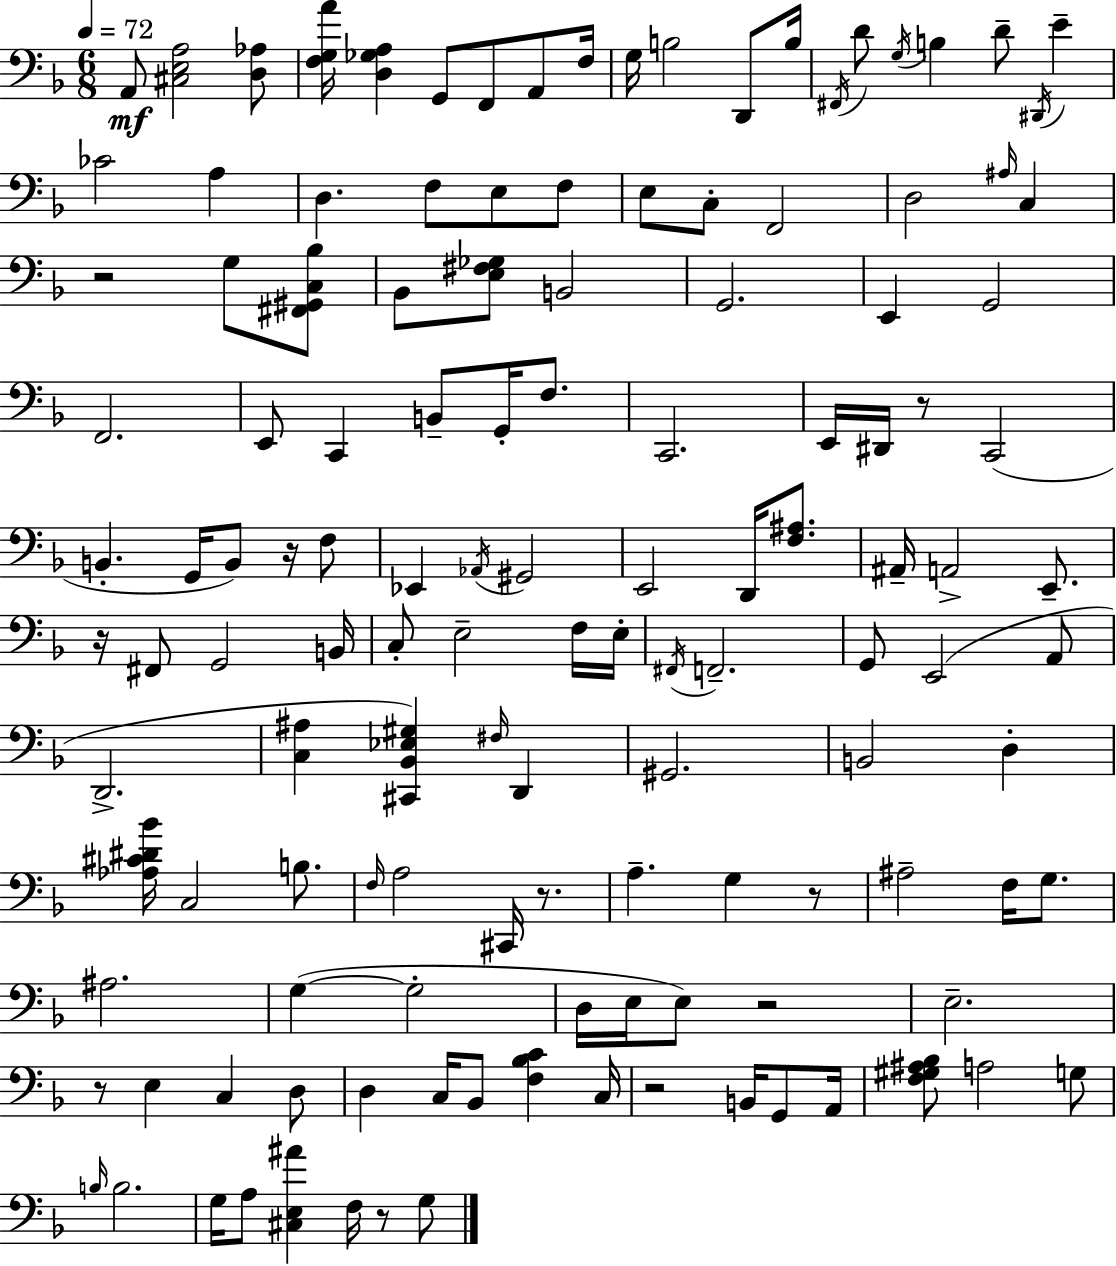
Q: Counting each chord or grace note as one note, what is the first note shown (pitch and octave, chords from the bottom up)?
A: A2